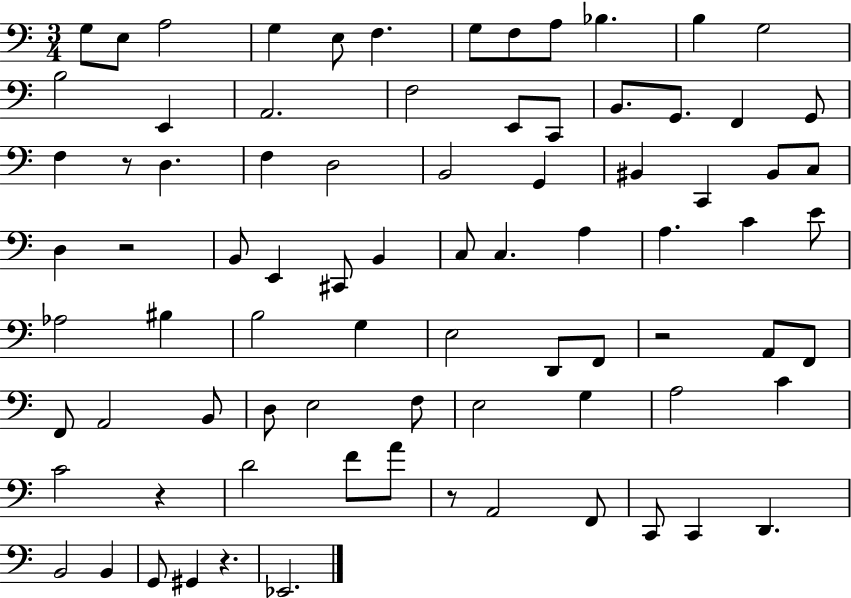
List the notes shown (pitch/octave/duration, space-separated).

G3/e E3/e A3/h G3/q E3/e F3/q. G3/e F3/e A3/e Bb3/q. B3/q G3/h B3/h E2/q A2/h. F3/h E2/e C2/e B2/e. G2/e. F2/q G2/e F3/q R/e D3/q. F3/q D3/h B2/h G2/q B#2/q C2/q B#2/e C3/e D3/q R/h B2/e E2/q C#2/e B2/q C3/e C3/q. A3/q A3/q. C4/q E4/e Ab3/h B#3/q B3/h G3/q E3/h D2/e F2/e R/h A2/e F2/e F2/e A2/h B2/e D3/e E3/h F3/e E3/h G3/q A3/h C4/q C4/h R/q D4/h F4/e A4/e R/e A2/h F2/e C2/e C2/q D2/q. B2/h B2/q G2/e G#2/q R/q. Eb2/h.